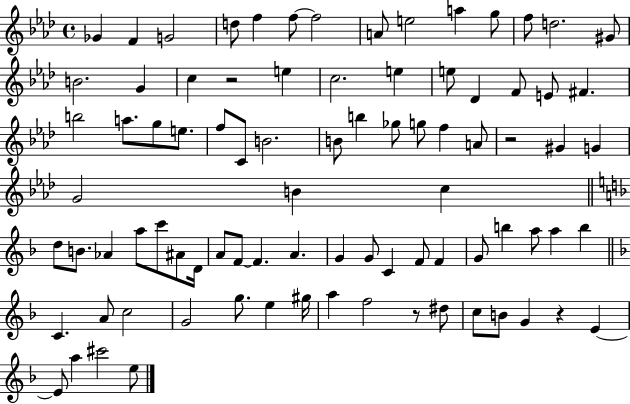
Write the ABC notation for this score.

X:1
T:
M:C
L:1/8
K:Ab
_G2 F2 =G4 | =d f2 f- f4 | =A =e4 =a2 g | f =d6 ^G |
=B6 G2 | c2 z4 =e2 | c6 =e2 | =e D2 F =E ^F3 |
=b4 =a3/2 g =e3/2 | f C =B6 | =B =b2 _g =g f2 =A | z4 ^G2 =G2 |
G4 =B2 c2 ||
K:F
d =B3/2 _A2 =a c' ^A D/2 | A F- F3 A3 | G2 G C2 F F2 | G =b2 a a2 =b2 ||
K:Dm
C3 A c4 | G4 g3/2 e2 ^g/2 | a2 f4 z ^d | c =B G2 z2 E2- |
E a2 ^c'4 e |]